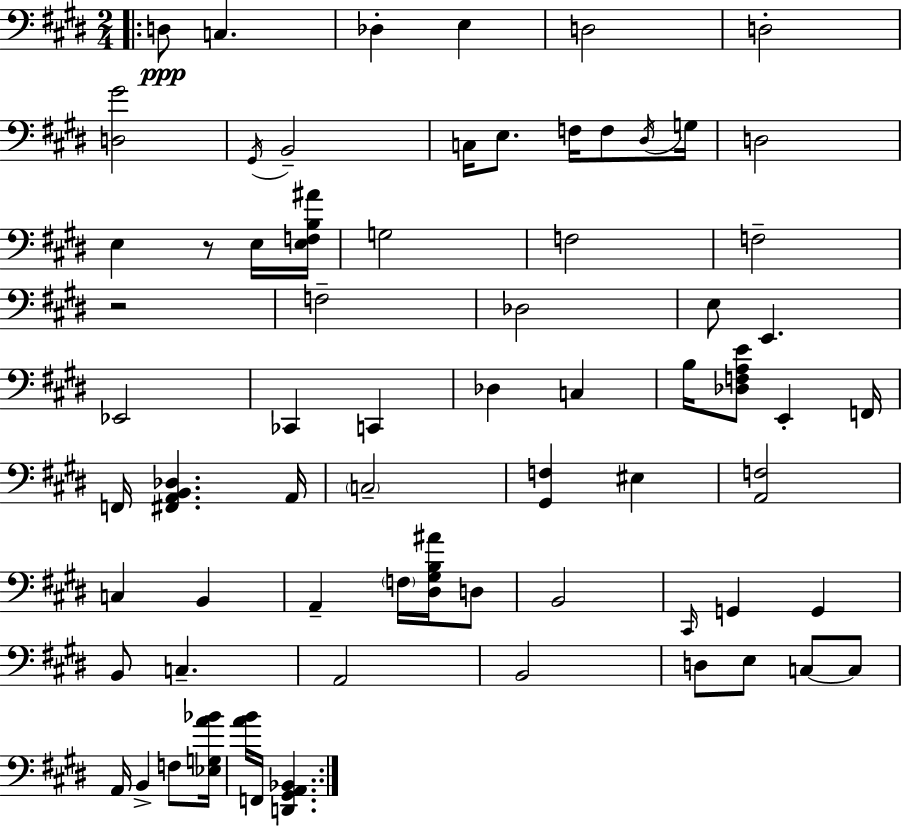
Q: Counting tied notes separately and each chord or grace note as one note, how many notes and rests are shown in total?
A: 69